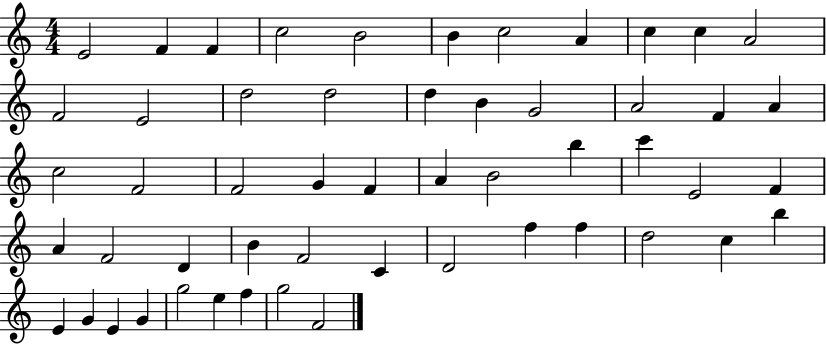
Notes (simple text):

E4/h F4/q F4/q C5/h B4/h B4/q C5/h A4/q C5/q C5/q A4/h F4/h E4/h D5/h D5/h D5/q B4/q G4/h A4/h F4/q A4/q C5/h F4/h F4/h G4/q F4/q A4/q B4/h B5/q C6/q E4/h F4/q A4/q F4/h D4/q B4/q F4/h C4/q D4/h F5/q F5/q D5/h C5/q B5/q E4/q G4/q E4/q G4/q G5/h E5/q F5/q G5/h F4/h